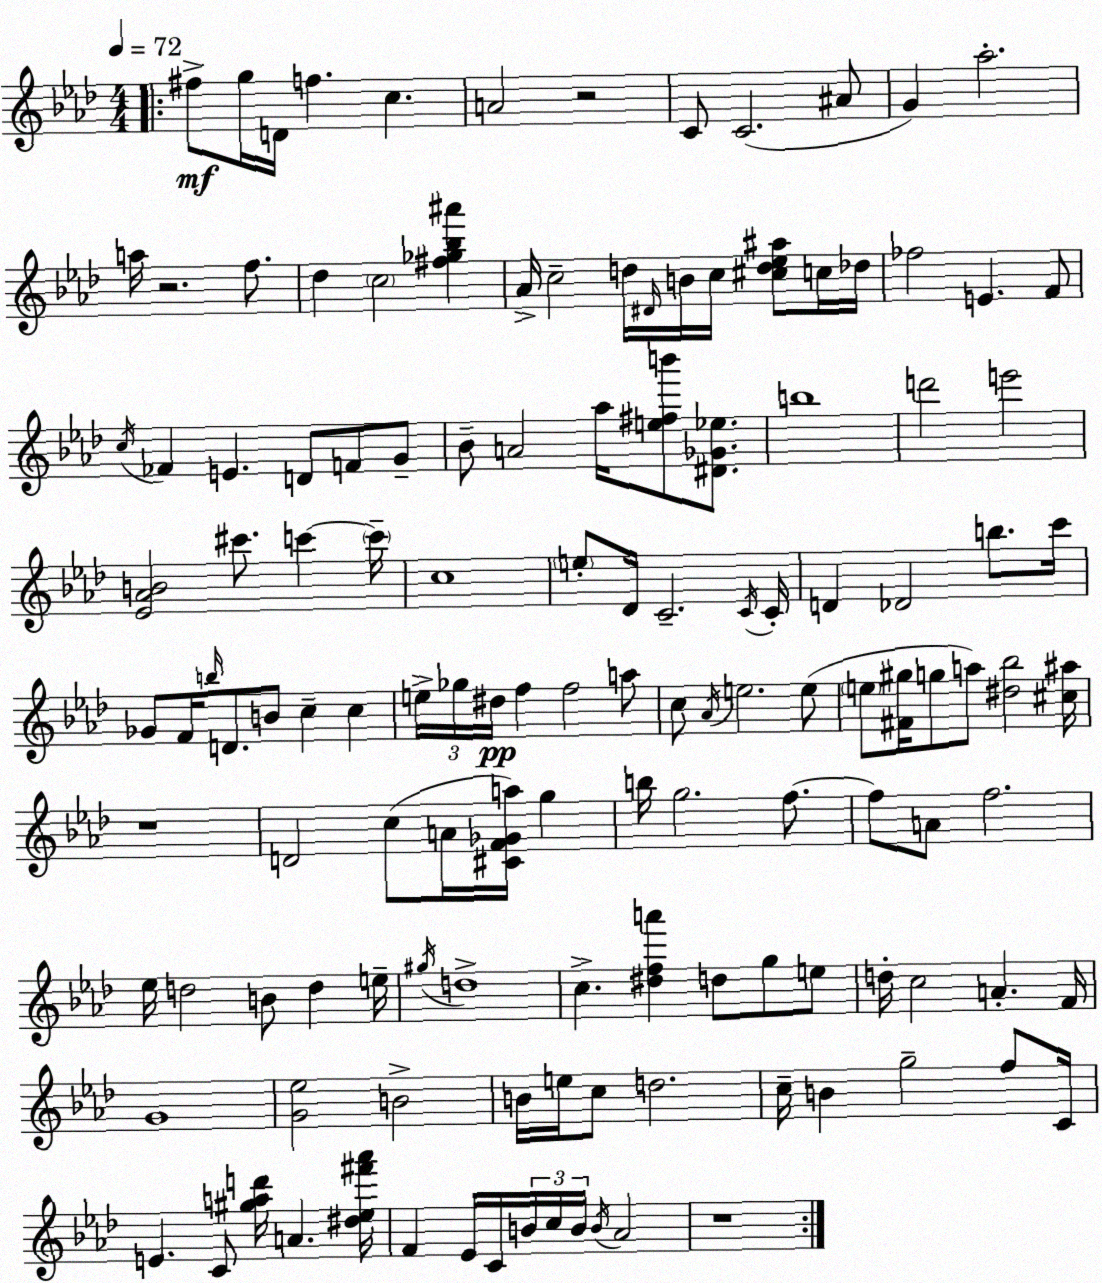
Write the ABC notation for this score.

X:1
T:
M:4/4
L:1/8
Q:1/4=72
K:Fm
|: !mf!!accent!^f g/2 =D/2 =f3 c3 | =A4 z4 | C (C6 ^A | G2) .a6 |
=a/2 z6 f3/2 | d2 c4 [^f_gb^a']2 | !accent!A/2 !tenuto!c4 =d/2 {^D/2} =B/2 c/2 [^c=de^a] =c/2 _d/2 | _f4 =E3 =F |
{/c/2} _F2 =E3 =D =F !tenuto!G | !tenuto!B =A4 _a/2 [=e^f=b'] [^D_G_e]3/2 | =b8 | =d'4 =e'4 |
[EA=B]4 ^c'3/2 =c'2- !tenuto!=c'/2 | c8 | .=e D/2 !tenuto!C6 {/C/2} .C/2 | =D2 _D4 =b3/2 c'/2 |
_G F/2 {=b/2} =D3/2 =B !tenuto!c2 c2 | (3!accent!=e/2 _g/2 !pp!^d/2 f2 f4 =a | c {/A/2} =e6 (=e | =e [^F^g]/2 =g =a) [^db]4 [^c^a]/2 |
z8 | =D4 (c =A/2 [^CF_G=a]/2) =g2 | =b/2 g6 f3/2- | f =A f6 |
e/2 =d4 =B =d2 !tenuto!=e/2 | {/^g/2} !accent!=d8 | !accent!c3 [^df=a']2 =d g =e | .=d/2 c4 .=A3 F/2 |
G8 | [Ge]4 !accent!=B4 | =B/2 =e/2 c =d6 | !tenuto!c/2 =B2 !tenuto!g4 f C/2 |
=E3 C [^g=a=d']/2 =A3 [^d_e^f'_a']/2 | F2 E/2 C/2 (3=B/2 c/2 =B/2 {/=B/2} A4 | z8 :|